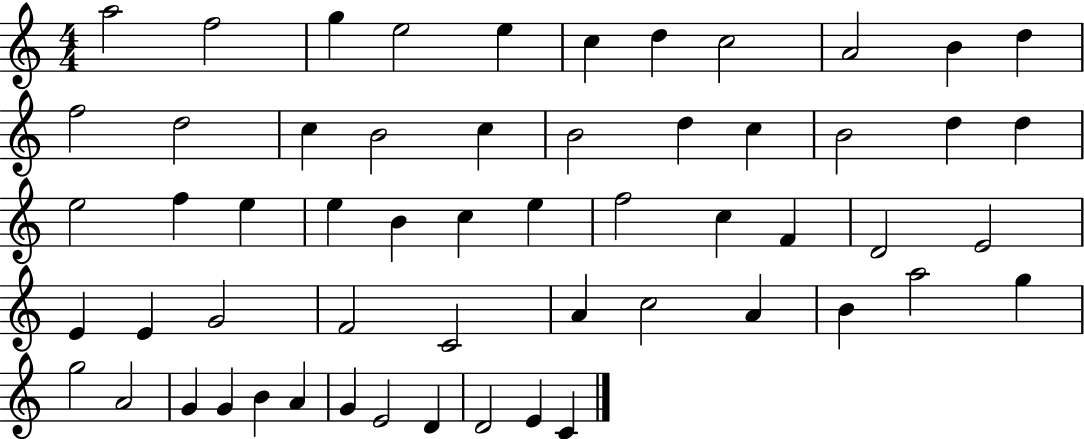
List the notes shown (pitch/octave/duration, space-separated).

A5/h F5/h G5/q E5/h E5/q C5/q D5/q C5/h A4/h B4/q D5/q F5/h D5/h C5/q B4/h C5/q B4/h D5/q C5/q B4/h D5/q D5/q E5/h F5/q E5/q E5/q B4/q C5/q E5/q F5/h C5/q F4/q D4/h E4/h E4/q E4/q G4/h F4/h C4/h A4/q C5/h A4/q B4/q A5/h G5/q G5/h A4/h G4/q G4/q B4/q A4/q G4/q E4/h D4/q D4/h E4/q C4/q